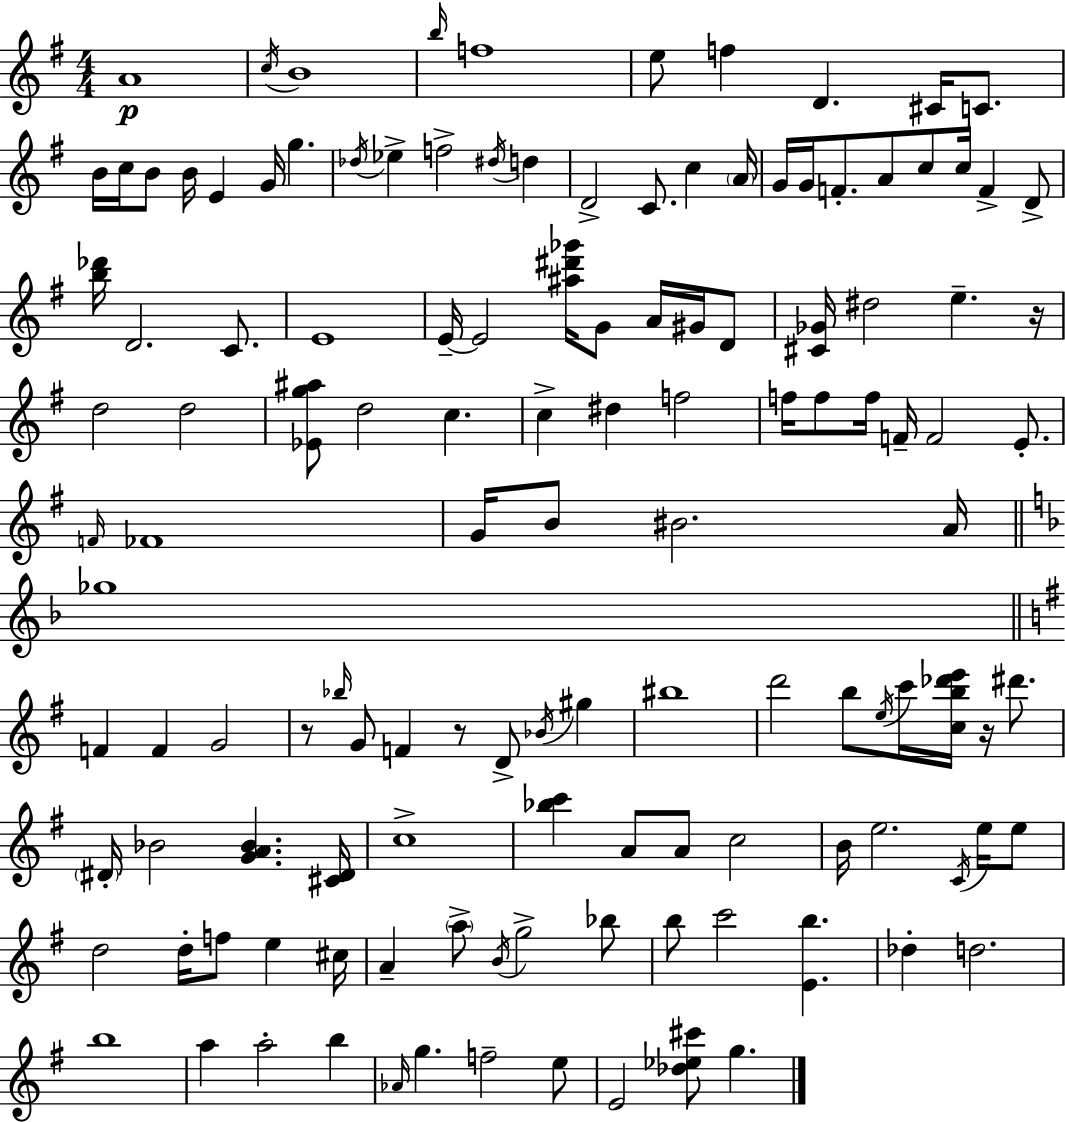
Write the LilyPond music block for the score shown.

{
  \clef treble
  \numericTimeSignature
  \time 4/4
  \key g \major
  a'1\p | \acciaccatura { c''16 } b'1 | \grace { b''16 } f''1 | e''8 f''4 d'4. cis'16 c'8. | \break b'16 c''16 b'8 b'16 e'4 g'16 g''4. | \acciaccatura { des''16 } ees''4-> f''2-> \acciaccatura { dis''16 } d''4 | d'2-> c'8. c''4 \parenthesize a'16 | g'16 g'16 f'8.-. a'8 c''8 c''16 f'4-> d'8-> | \break <b'' des'''>16 d'2. c'8. | e'1 | e'16--~ e'2 <ais'' dis''' ges'''>16 g'8 a'16 gis'16 d'8 | <cis' ges'>16 dis''2 e''4.-- r16 | \break d''2 d''2 | <ees' g'' ais''>8 d''2 c''4. | c''4-> dis''4 f''2 | f''16 f''8 f''16 f'16-- f'2 e'8.-. | \break \grace { f'16 } fes'1 | g'16 b'8 bis'2. a'16 | \bar "||" \break \key f \major ges''1 | \bar "||" \break \key e \minor f'4 f'4 g'2 | r8 \grace { bes''16 } g'8 f'4 r8 d'8-> \acciaccatura { bes'16 } gis''4 | bis''1 | d'''2 b''8 \acciaccatura { e''16 } c'''16 <c'' b'' des''' e'''>16 r16 dis'''8. | \break \parenthesize dis'16-. bes'2 <g' a' bes'>4. <cis' dis'>16 | c''1-> | <bes'' c'''>4 a'8 a'8 c''2 | b'16 e''2. \acciaccatura { c'16 } e''16 e''8 | \break d''2 d''16-. f''8 e''4 cis''16 | a'4-- \parenthesize a''8-> \acciaccatura { b'16 } g''2-> bes''8 | b''8 c'''2 <e' b''>4. | des''4-. d''2. | \break b''1 | a''4 a''2-. b''4 | \grace { aes'16 } g''4. f''2-- e''8 | e'2 <des'' ees'' cis'''>8 g''4. | \break \bar "|."
}